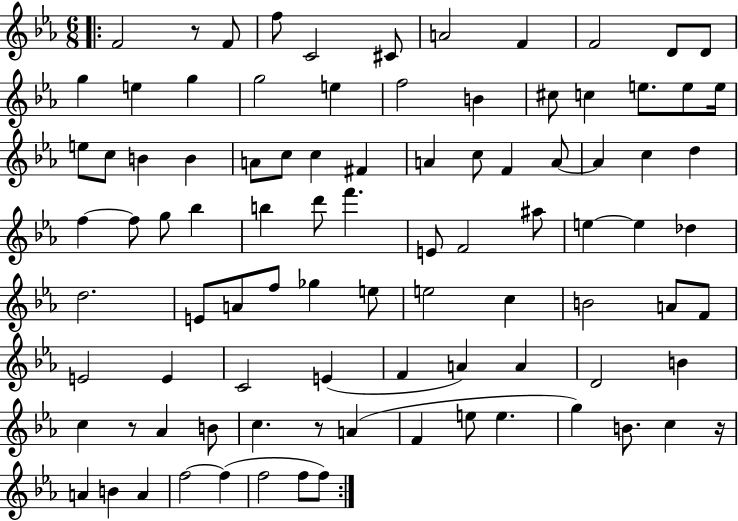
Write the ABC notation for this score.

X:1
T:
M:6/8
L:1/8
K:Eb
|: F4 z F | f C4 ^C | =A4 F2 | F4 D D |
g2 =e2 g2 | g4 =e2 | f4 =B2 | ^c =c2 =e3/2 =e =e/2 |
=e c =B2 =B2 | =A c c2 ^F2 | =A2 c F2 =A- | =A2 c2 d2 |
f2- f g b2 | =b2 d' f'3 | =E F4 ^a | =e2- =e2 _d2 |
d6 | =E =A f _g2 =e | =e4 c2 | =B4 =A F |
=E4 =E2 | C4 (=E2 | F2 =A2) =A2 | D4 =B2 |
c2 z A2 =B | c3 z (=A2 | F2 =e =e3 | g2) =B3/2 c2 z/2 |
=A2 =B2 =A2 | f4- (f2 | f4 f f) :|